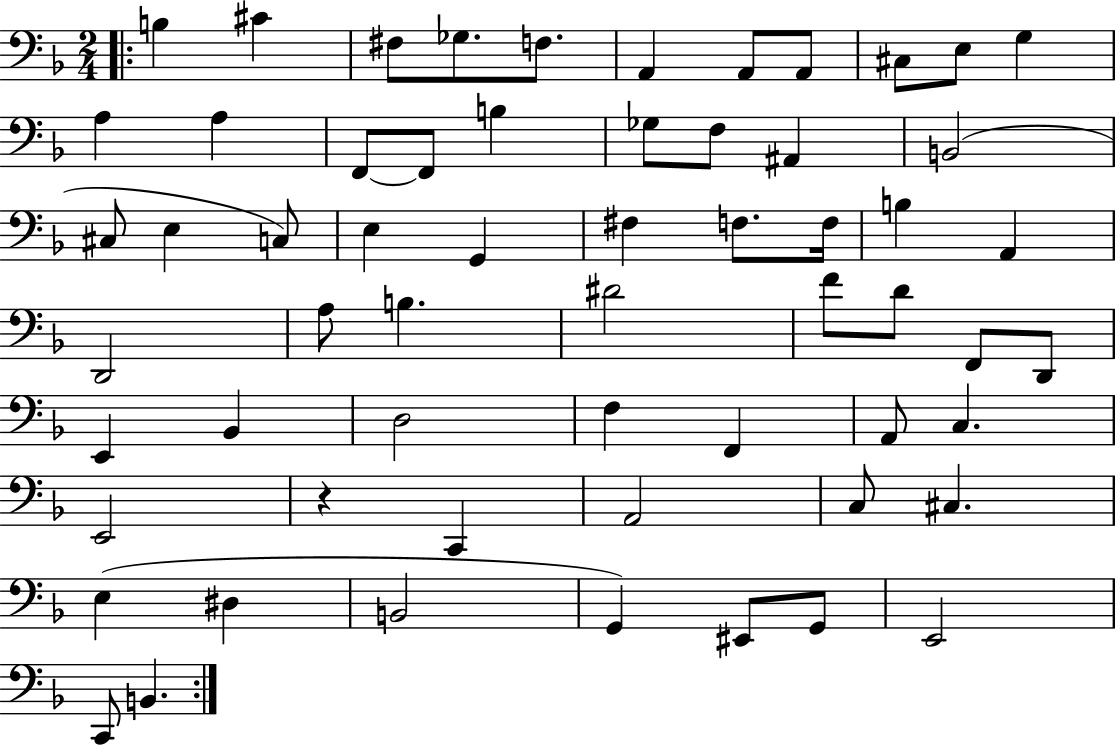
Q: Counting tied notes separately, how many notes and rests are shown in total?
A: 60